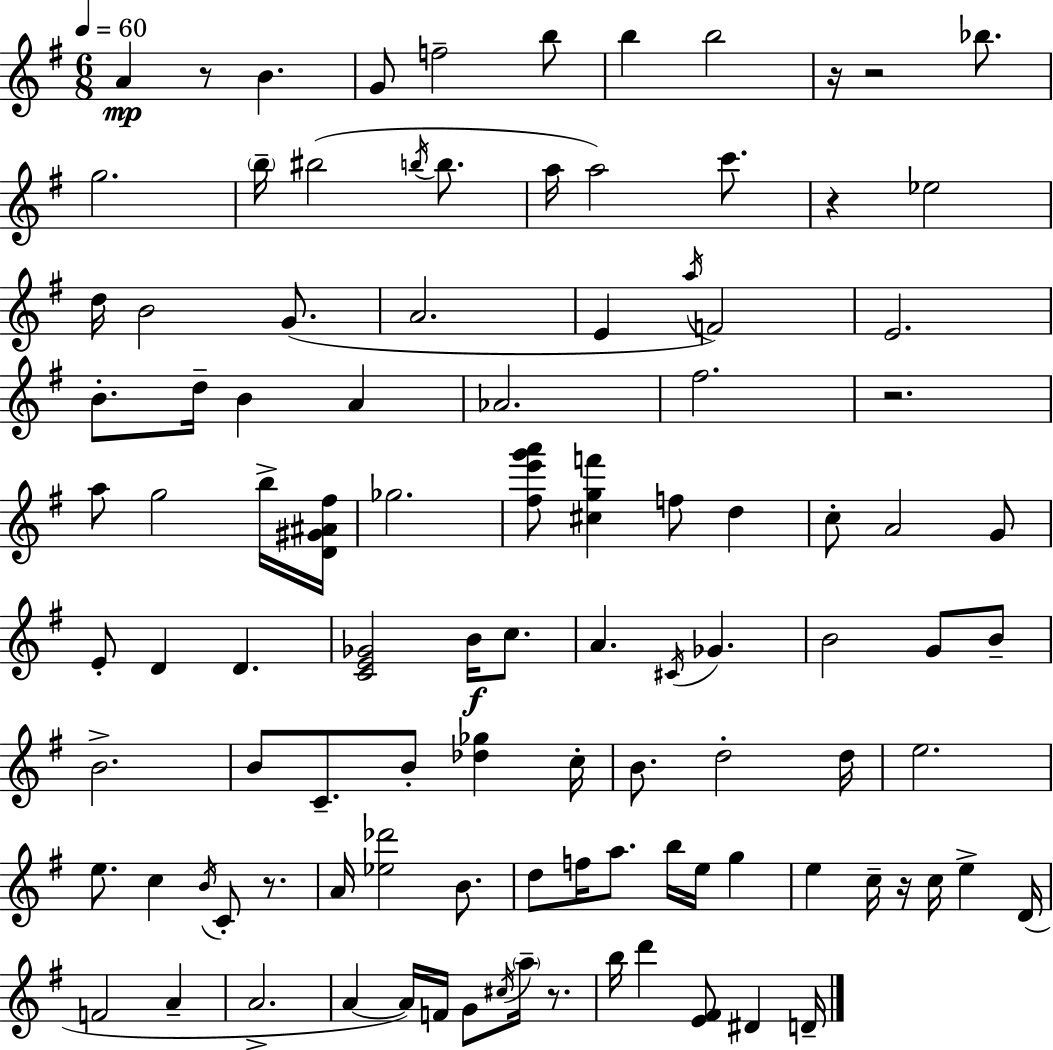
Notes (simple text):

A4/q R/e B4/q. G4/e F5/h B5/e B5/q B5/h R/s R/h Bb5/e. G5/h. B5/s B#5/h {B5/s} B5/e. A5/s A5/h C6/e. R/q Eb5/h D5/s B4/h G4/e. A4/h. E4/q {A5/s} F4/h E4/h. B4/e. D5/s B4/q A4/q Ab4/h. F#5/h. R/h. A5/e G5/h B5/s [D4,G#4,A#4,F#5]/s Gb5/h. [F#5,E6,G6,A6]/e [C#5,G5,F6]/q F5/e D5/q C5/e A4/h G4/e E4/e D4/q D4/q. [C4,E4,Gb4]/h B4/s C5/e. A4/q. {C#4/s} Gb4/q. B4/h G4/e B4/e B4/h. B4/e C4/e. B4/e [Db5,Gb5]/q C5/s B4/e. D5/h D5/s E5/h. E5/e. C5/q {B4/s} C4/e R/e. A4/s [Eb5,Db6]/h B4/e. D5/e F5/s A5/e. B5/s E5/s G5/q E5/q C5/s R/s C5/s E5/q D4/s F4/h A4/q A4/h. A4/q A4/s F4/s G4/e {C#5/s} A5/s R/e. B5/s D6/q [E4,F#4]/e D#4/q D4/s